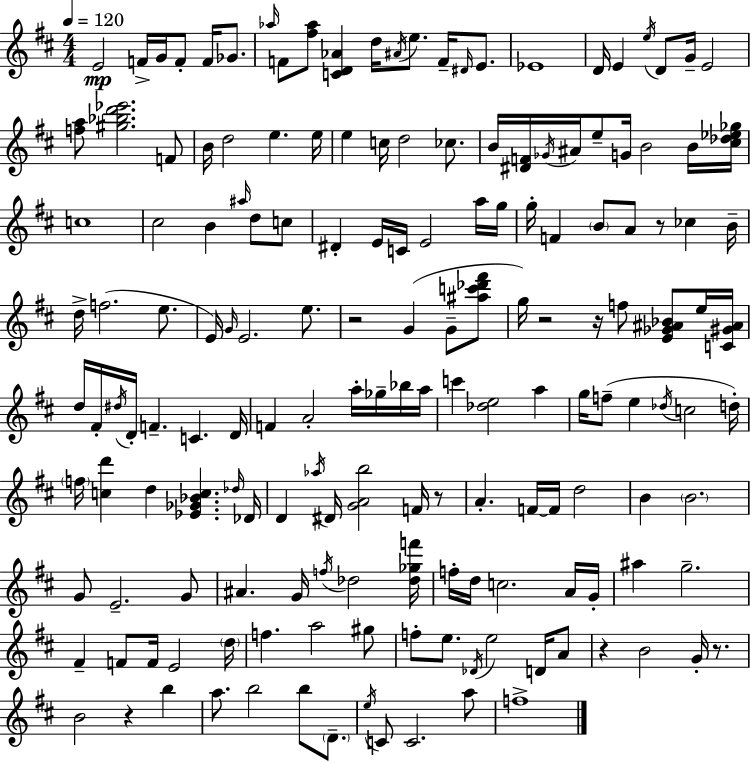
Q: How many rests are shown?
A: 8